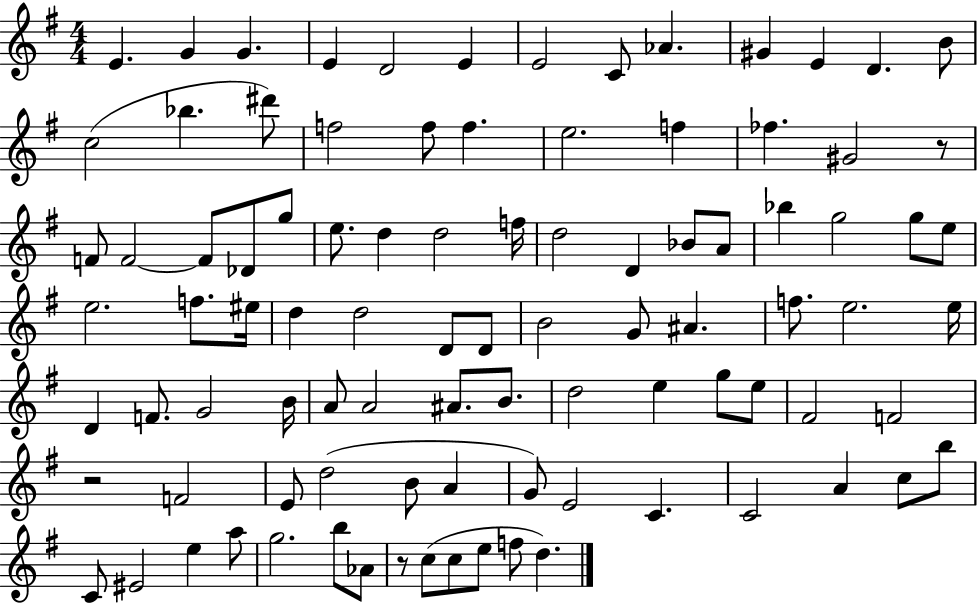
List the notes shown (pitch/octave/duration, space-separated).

E4/q. G4/q G4/q. E4/q D4/h E4/q E4/h C4/e Ab4/q. G#4/q E4/q D4/q. B4/e C5/h Bb5/q. D#6/e F5/h F5/e F5/q. E5/h. F5/q Fb5/q. G#4/h R/e F4/e F4/h F4/e Db4/e G5/e E5/e. D5/q D5/h F5/s D5/h D4/q Bb4/e A4/e Bb5/q G5/h G5/e E5/e E5/h. F5/e. E#5/s D5/q D5/h D4/e D4/e B4/h G4/e A#4/q. F5/e. E5/h. E5/s D4/q F4/e. G4/h B4/s A4/e A4/h A#4/e. B4/e. D5/h E5/q G5/e E5/e F#4/h F4/h R/h F4/h E4/e D5/h B4/e A4/q G4/e E4/h C4/q. C4/h A4/q C5/e B5/e C4/e E#4/h E5/q A5/e G5/h. B5/e Ab4/e R/e C5/e C5/e E5/e F5/e D5/q.